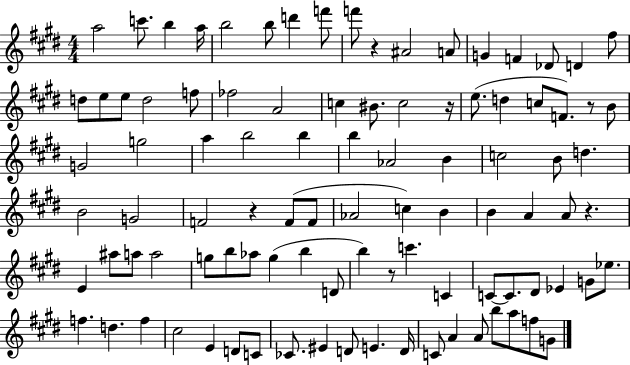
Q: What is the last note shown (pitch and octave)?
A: G4